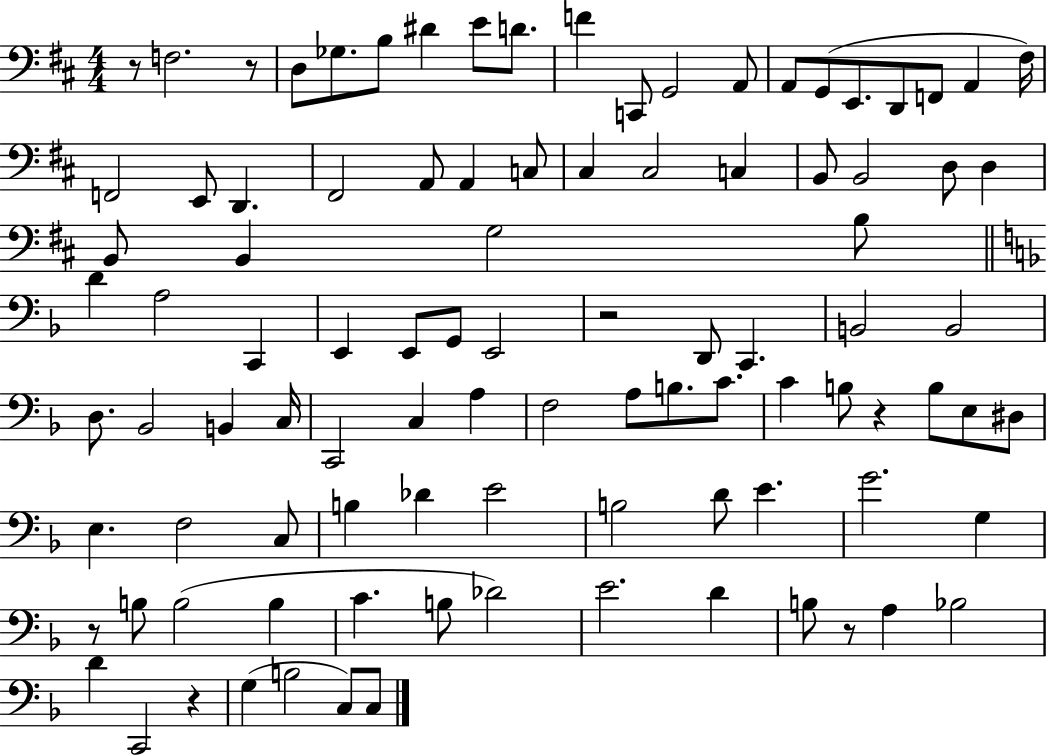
{
  \clef bass
  \numericTimeSignature
  \time 4/4
  \key d \major
  r8 f2. r8 | d8 ges8. b8 dis'4 e'8 d'8. | f'4 c,8 g,2 a,8 | a,8 g,8( e,8. d,8 f,8 a,4 fis16) | \break f,2 e,8 d,4. | fis,2 a,8 a,4 c8 | cis4 cis2 c4 | b,8 b,2 d8 d4 | \break b,8 b,4 g2 b8 | \bar "||" \break \key f \major d'4 a2 c,4 | e,4 e,8 g,8 e,2 | r2 d,8 c,4. | b,2 b,2 | \break d8. bes,2 b,4 c16 | c,2 c4 a4 | f2 a8 b8. c'8. | c'4 b8 r4 b8 e8 dis8 | \break e4. f2 c8 | b4 des'4 e'2 | b2 d'8 e'4. | g'2. g4 | \break r8 b8 b2( b4 | c'4. b8 des'2) | e'2. d'4 | b8 r8 a4 bes2 | \break d'4 c,2 r4 | g4( b2 c8) c8 | \bar "|."
}